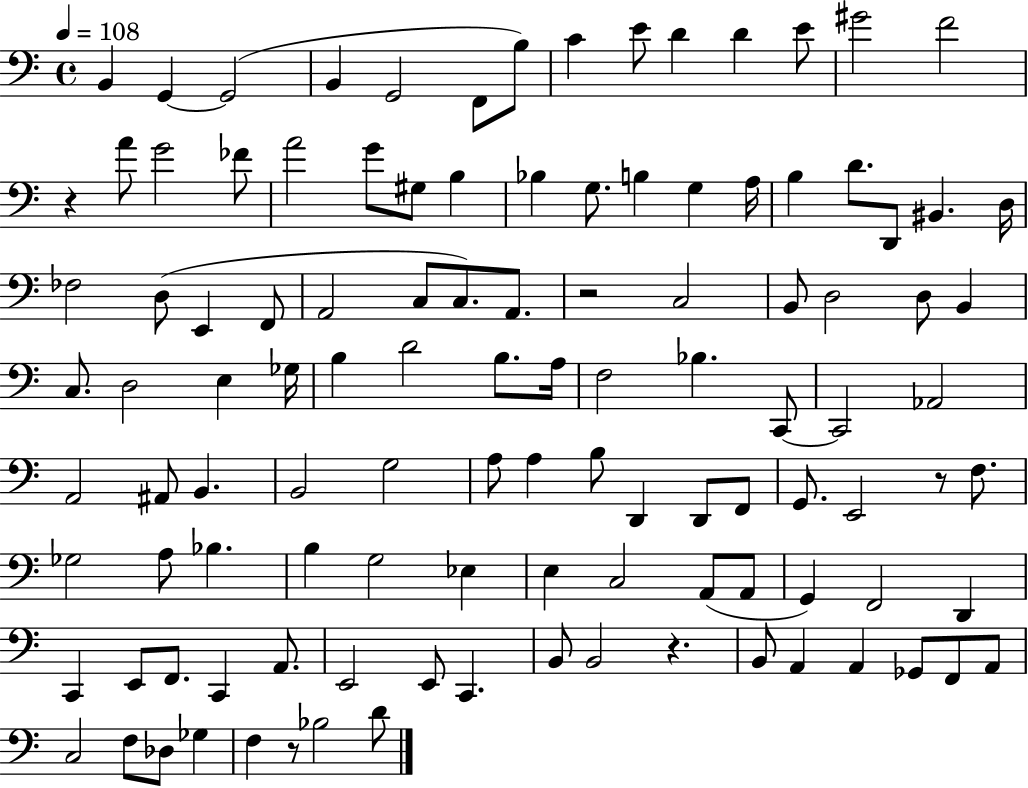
B2/q G2/q G2/h B2/q G2/h F2/e B3/e C4/q E4/e D4/q D4/q E4/e G#4/h F4/h R/q A4/e G4/h Fb4/e A4/h G4/e G#3/e B3/q Bb3/q G3/e. B3/q G3/q A3/s B3/q D4/e. D2/e B#2/q. D3/s Fb3/h D3/e E2/q F2/e A2/h C3/e C3/e. A2/e. R/h C3/h B2/e D3/h D3/e B2/q C3/e. D3/h E3/q Gb3/s B3/q D4/h B3/e. A3/s F3/h Bb3/q. C2/e C2/h Ab2/h A2/h A#2/e B2/q. B2/h G3/h A3/e A3/q B3/e D2/q D2/e F2/e G2/e. E2/h R/e F3/e. Gb3/h A3/e Bb3/q. B3/q G3/h Eb3/q E3/q C3/h A2/e A2/e G2/q F2/h D2/q C2/q E2/e F2/e. C2/q A2/e. E2/h E2/e C2/q. B2/e B2/h R/q. B2/e A2/q A2/q Gb2/e F2/e A2/e C3/h F3/e Db3/e Gb3/q F3/q R/e Bb3/h D4/e